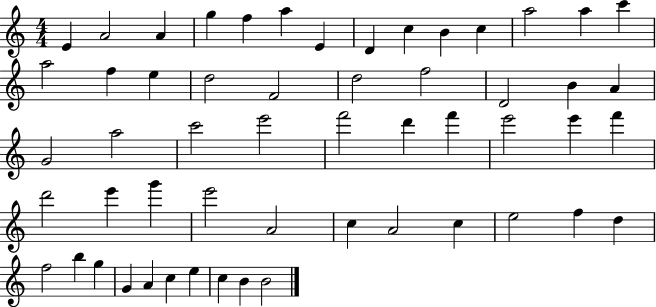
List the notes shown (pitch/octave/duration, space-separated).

E4/q A4/h A4/q G5/q F5/q A5/q E4/q D4/q C5/q B4/q C5/q A5/h A5/q C6/q A5/h F5/q E5/q D5/h F4/h D5/h F5/h D4/h B4/q A4/q G4/h A5/h C6/h E6/h F6/h D6/q F6/q E6/h E6/q F6/q D6/h E6/q G6/q E6/h A4/h C5/q A4/h C5/q E5/h F5/q D5/q F5/h B5/q G5/q G4/q A4/q C5/q E5/q C5/q B4/q B4/h